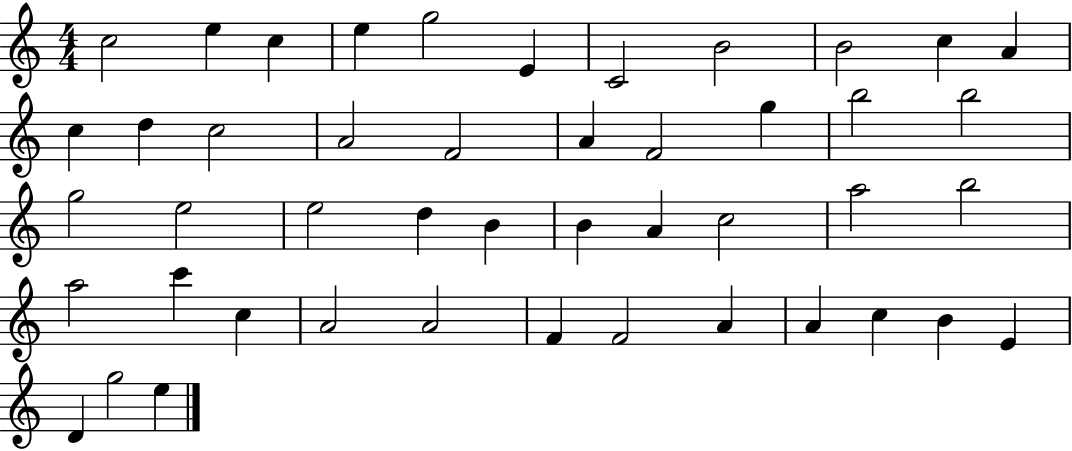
X:1
T:
M:4/4
L:1/8
K:C
c4 e2 c2 | e2 g4 E2 | C4 B4 | B4 c2 A2 |
c2 d2 c4 | A4 F4 | A2 F4 g2 | b4 b4 |
g4 e4 | e4 d2 B2 | B2 A2 c4 | a4 b4 |
a4 c'2 c2 | A4 A4 | F2 F4 A2 | A2 c2 B2 E2 |
D2 g4 e2 |]